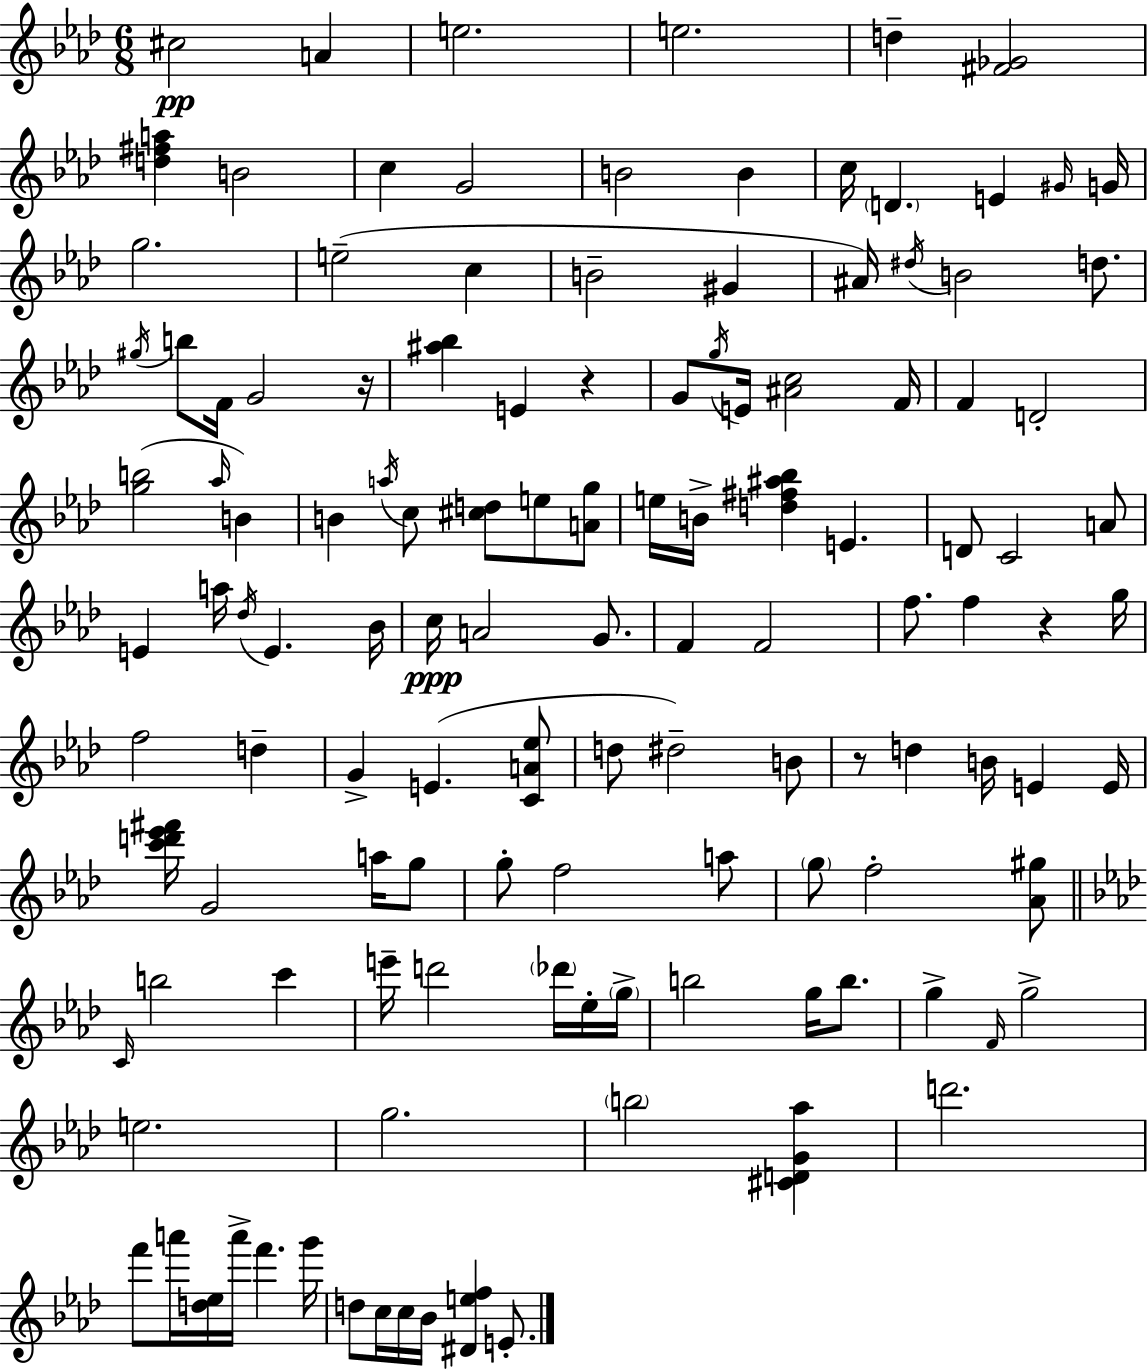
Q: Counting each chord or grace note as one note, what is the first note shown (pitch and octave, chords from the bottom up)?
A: C#5